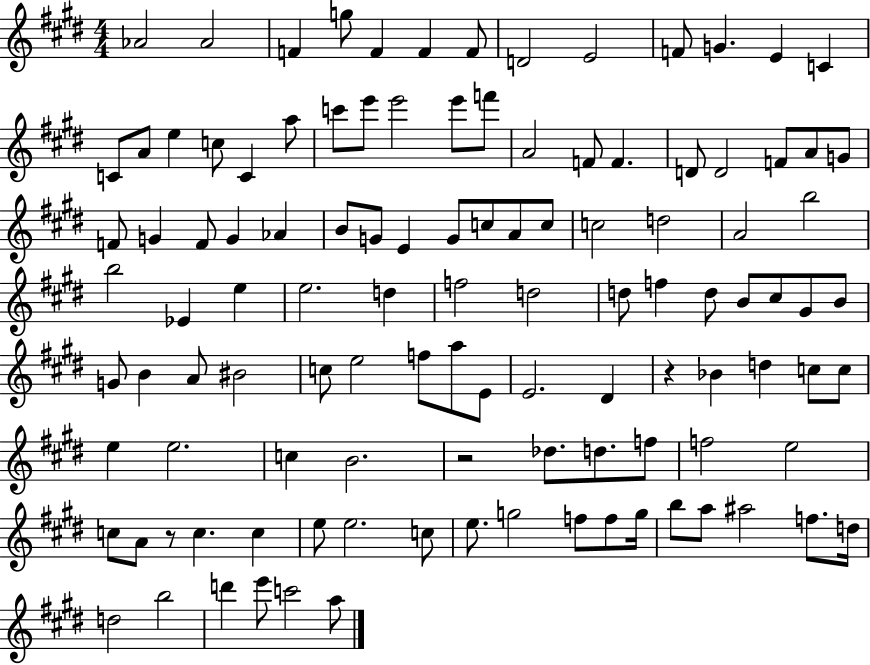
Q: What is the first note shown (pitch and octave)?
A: Ab4